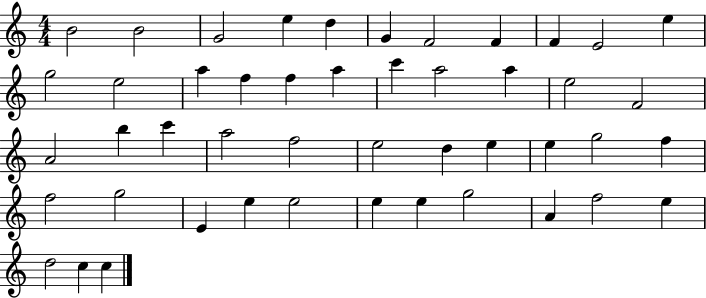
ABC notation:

X:1
T:
M:4/4
L:1/8
K:C
B4 B4 | G4 e2 d2 | G2 F4 F2 | F2 E4 e2 |
g4 e4 | a2 f2 f2 a2 | c'2 a4 a2 | e4 F4 |
A4 b2 c'2 | a4 f4 | e4 d2 e2 | e2 g4 f2 |
f4 g4 | E2 e2 e4 | e2 e2 g4 | A2 f4 e2 |
d4 c2 c2 |]